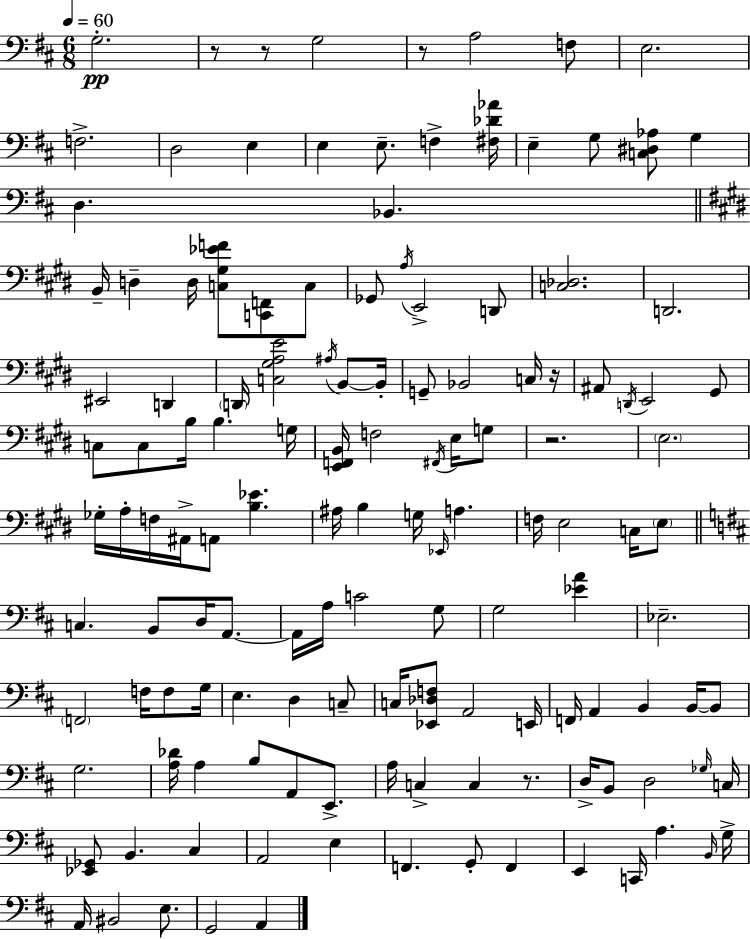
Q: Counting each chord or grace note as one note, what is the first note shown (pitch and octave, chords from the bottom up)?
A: G3